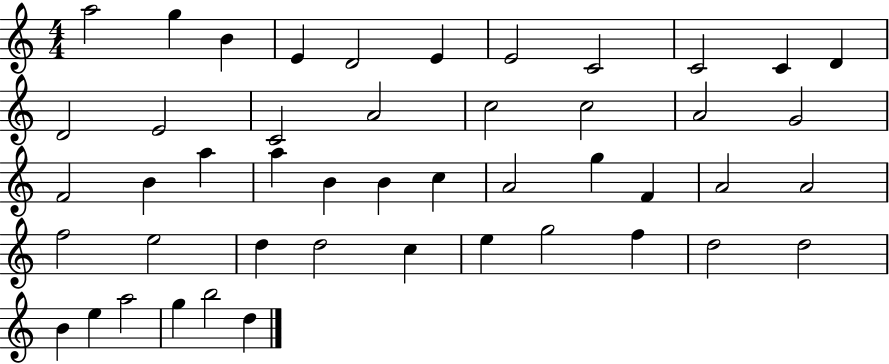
{
  \clef treble
  \numericTimeSignature
  \time 4/4
  \key c \major
  a''2 g''4 b'4 | e'4 d'2 e'4 | e'2 c'2 | c'2 c'4 d'4 | \break d'2 e'2 | c'2 a'2 | c''2 c''2 | a'2 g'2 | \break f'2 b'4 a''4 | a''4 b'4 b'4 c''4 | a'2 g''4 f'4 | a'2 a'2 | \break f''2 e''2 | d''4 d''2 c''4 | e''4 g''2 f''4 | d''2 d''2 | \break b'4 e''4 a''2 | g''4 b''2 d''4 | \bar "|."
}